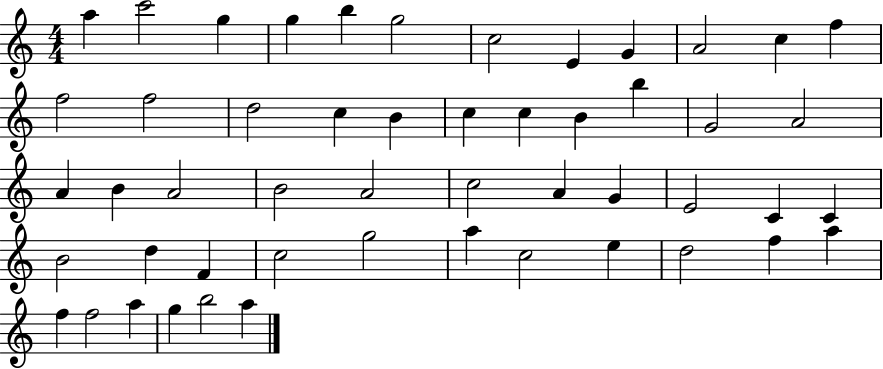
X:1
T:
M:4/4
L:1/8
K:C
a2 c'4 g2 | g2 b2 g4 | c4 E2 G2 | A4 c2 f2 |
f4 f4 | d4 c2 B2 | c2 c2 B2 b2 | G4 A4 |
A2 B2 A4 | B4 A4 | c4 A2 G2 | E4 C2 C2 |
B4 d2 F2 | c4 g4 | a2 c4 e2 | d4 f2 a2 |
f2 f4 a2 | g2 b4 a2 |]